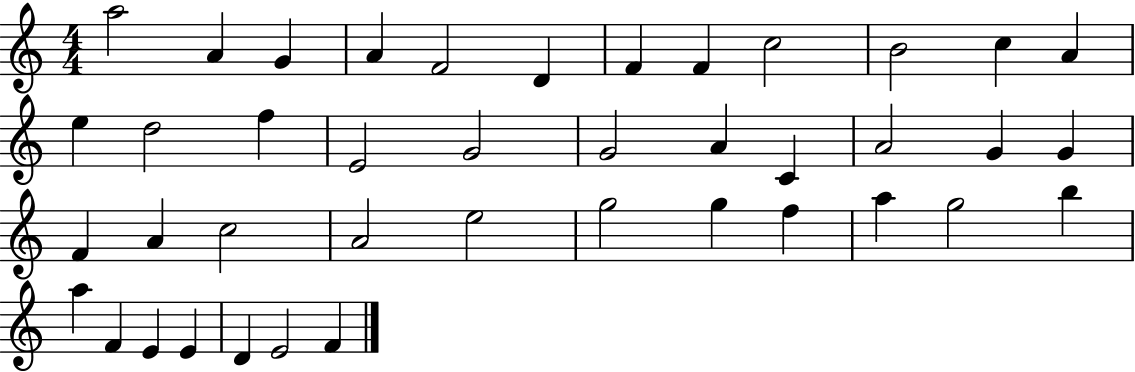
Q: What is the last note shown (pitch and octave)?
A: F4